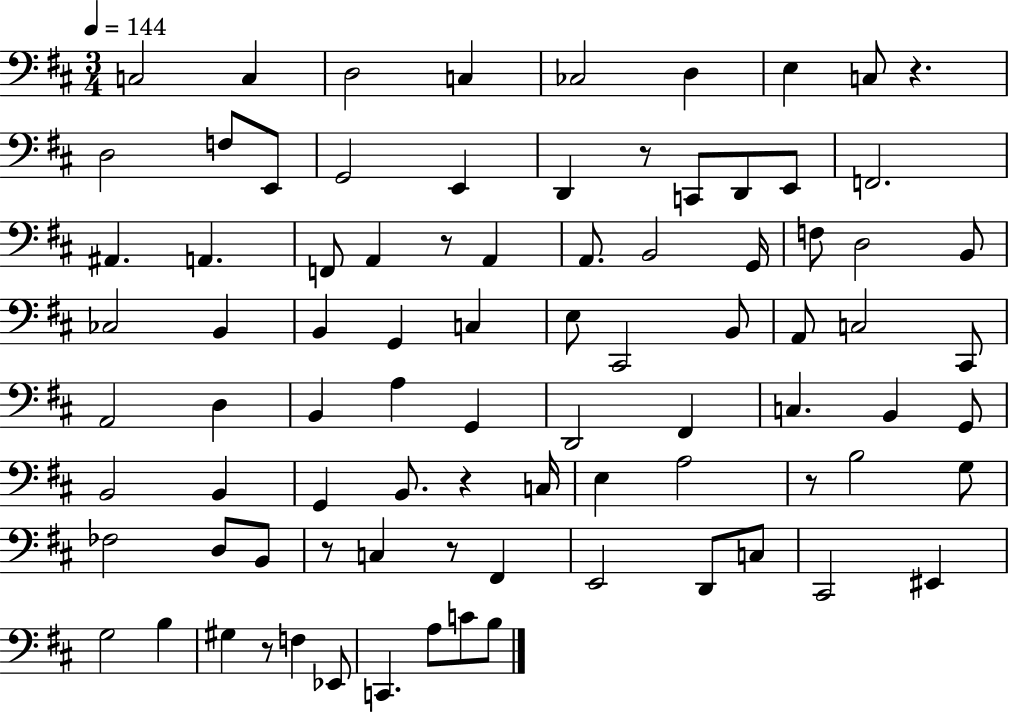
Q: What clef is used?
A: bass